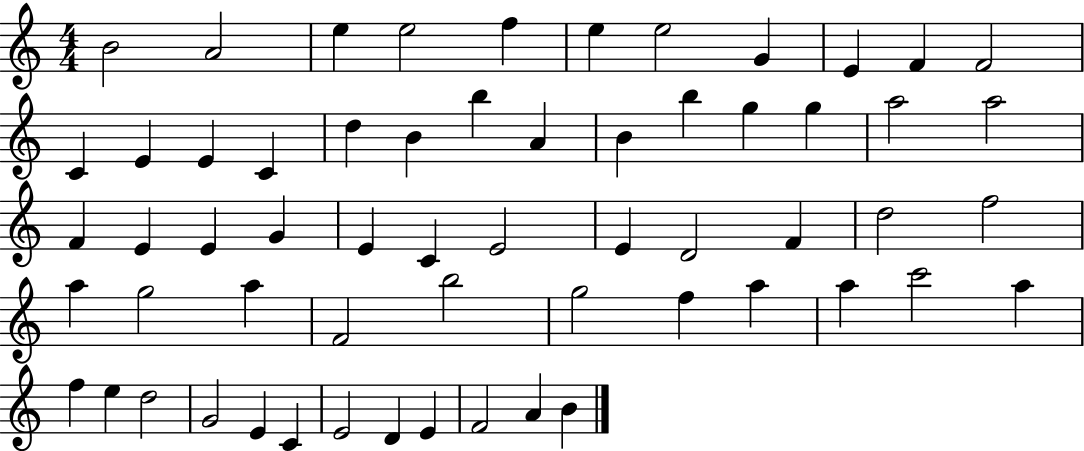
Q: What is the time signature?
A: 4/4